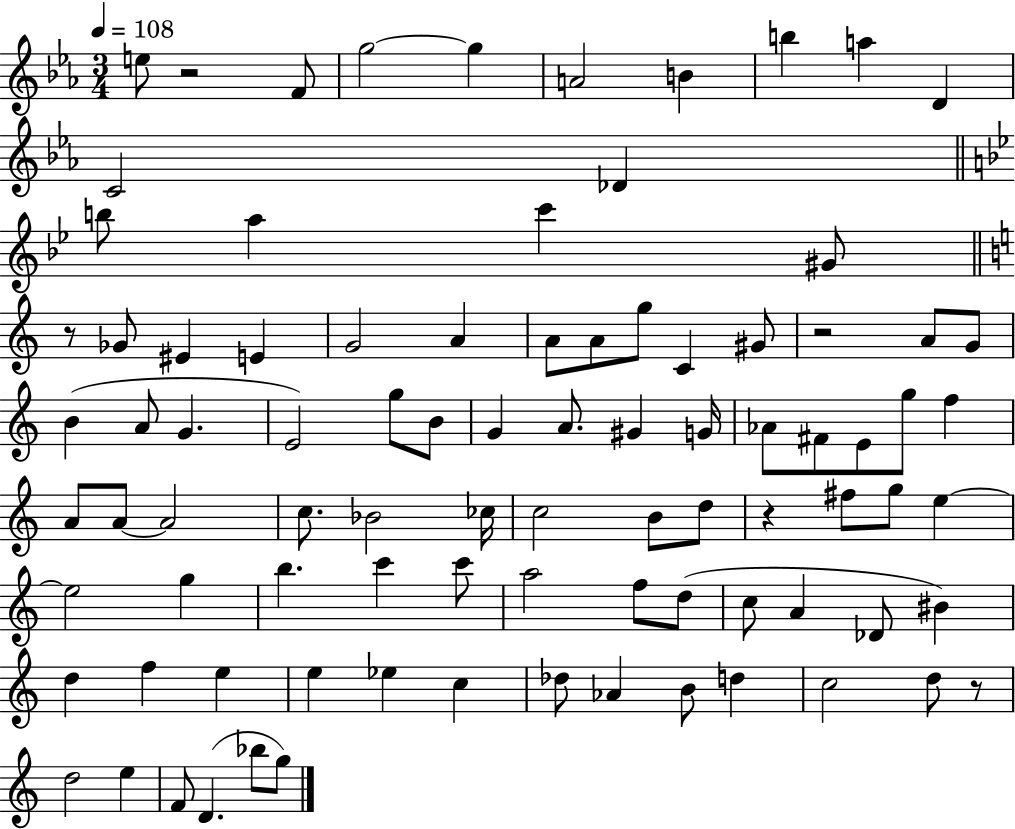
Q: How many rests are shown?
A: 5